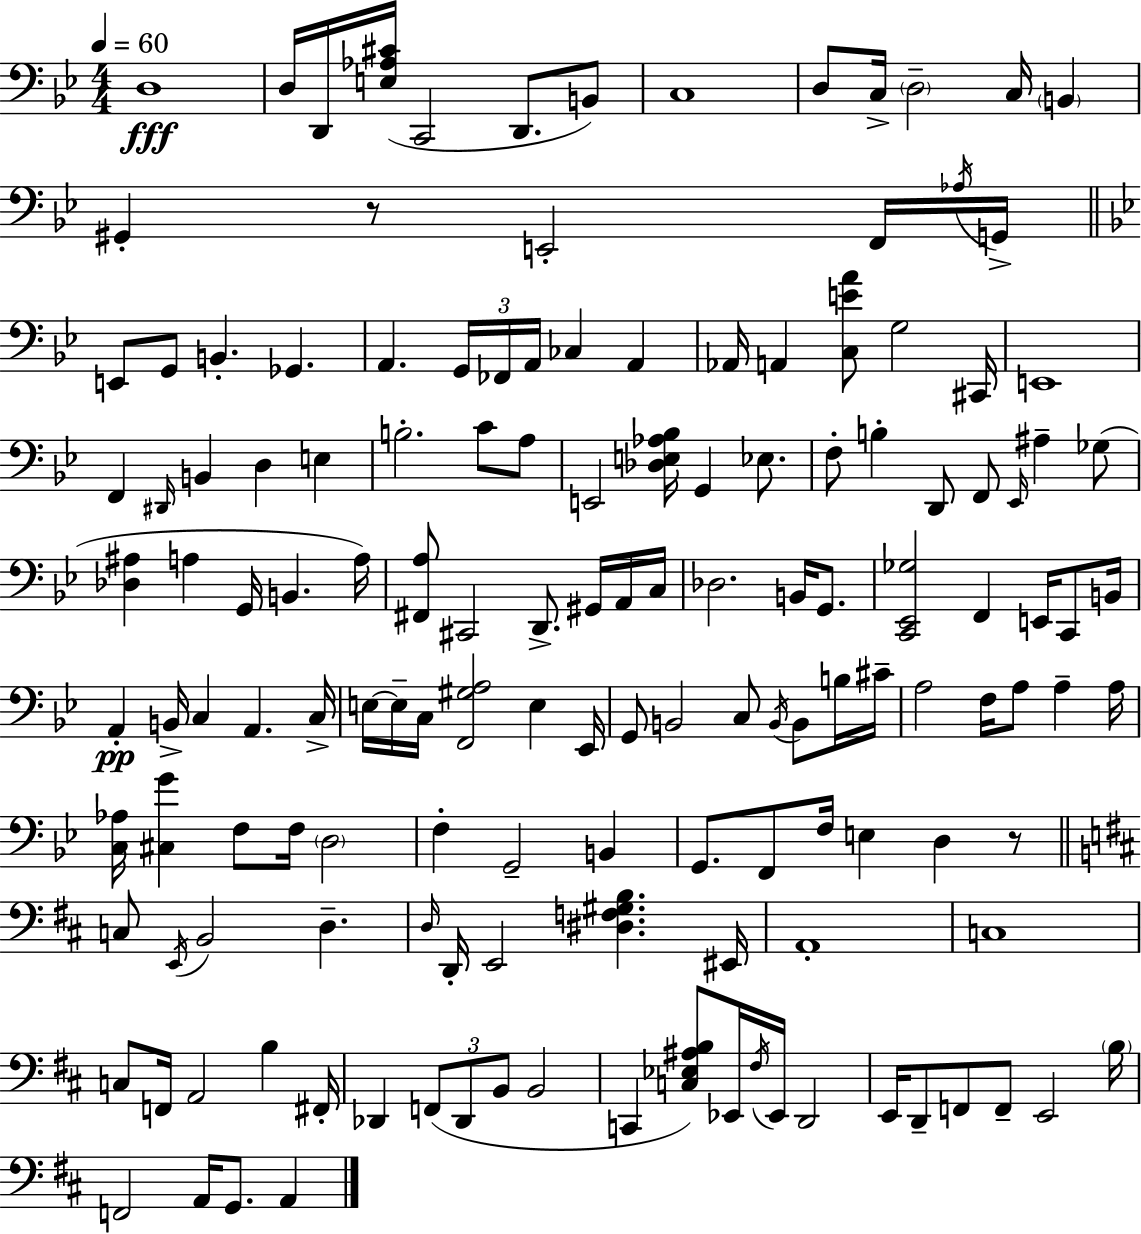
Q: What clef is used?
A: bass